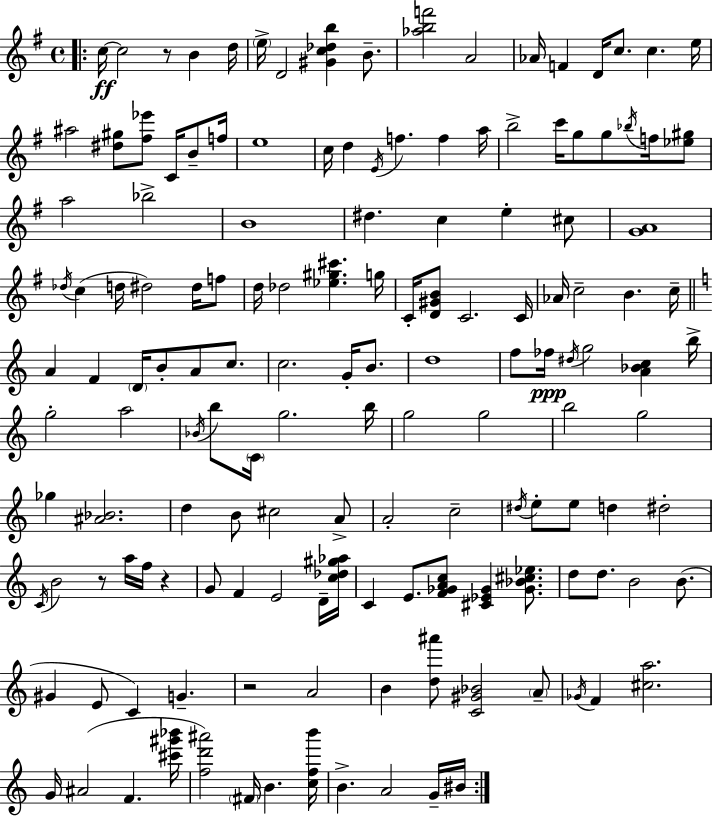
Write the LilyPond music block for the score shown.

{
  \clef treble
  \time 4/4
  \defaultTimeSignature
  \key e \minor
  \repeat volta 2 { \bar ".|:" c''16~\ff c''2 r8 b'4 d''16 | \parenthesize e''16-> d'2 <gis' c'' des'' b''>4 b'8.-- | <aes'' b'' f'''>2 a'2 | aes'16 f'4 d'16 c''8. c''4. e''16 | \break ais''2 <dis'' gis''>8 <fis'' ees'''>8 c'16 b'8-- f''16 | e''1 | c''16 d''4 \acciaccatura { e'16 } f''4. f''4 a''16 | b''2-> c'''16 g''8 g''8 \acciaccatura { bes''16 } f''16 <ees'' gis''>8 | \break a''2 bes''2-> | b'1 | dis''4. c''4 e''4-. cis''8 | <g' a'>1 | \break \acciaccatura { des''16 }( c''4 d''16 dis''2) dis''16 f''8 | d''16 des''2 <ees'' gis'' cis'''>4. g''16 | c'16-. <d' gis' b'>8 c'2. c'16 | aes'16 c''2-- b'4. c''16-- | \break \bar "||" \break \key c \major a'4 f'4 \parenthesize d'16 b'8-. a'8 c''8. | c''2. g'16-. b'8. | d''1 | f''8 fes''16\ppp \acciaccatura { dis''16 } g''2 <a' bes' c''>4 b''16-> | \break g''2-. a''2 | \acciaccatura { bes'16 } b''8 \parenthesize c'16 g''2. b''16 | g''2 g''2 | b''2 g''2 | \break ges''4 <ais' bes'>2. | d''4 b'8 cis''2 a'8-> | a'2-. c''2-- | \acciaccatura { dis''16 } e''8-. e''8 d''4 dis''2-. | \break \acciaccatura { c'16 } b'2 r8 a''16 f''16 r4 | g'8 f'4 e'2 d'16-- <c'' des'' gis'' aes''>16 | c'4 e'8. <f' ges' a' c''>8 <cis' ees' ges'>4 <ges' bes' cis'' ees''>8. | d''8 d''8. b'2 b'8.( | \break gis'4 e'8 c'4) g'4.-- | r2 a'2 | b'4 <d'' ais'''>8 <c' gis' bes'>2 \parenthesize a'8-- | \acciaccatura { ges'16 } f'4 <cis'' a''>2. | \break g'16 ais'2( f'4. <cis''' gis''' bes'''>16 | <f'' d''' ais'''>2) \parenthesize fis'16 b'4. <c'' f'' b'''>16 | b'4.-> a'2 g'16-- bis'16 | }
}